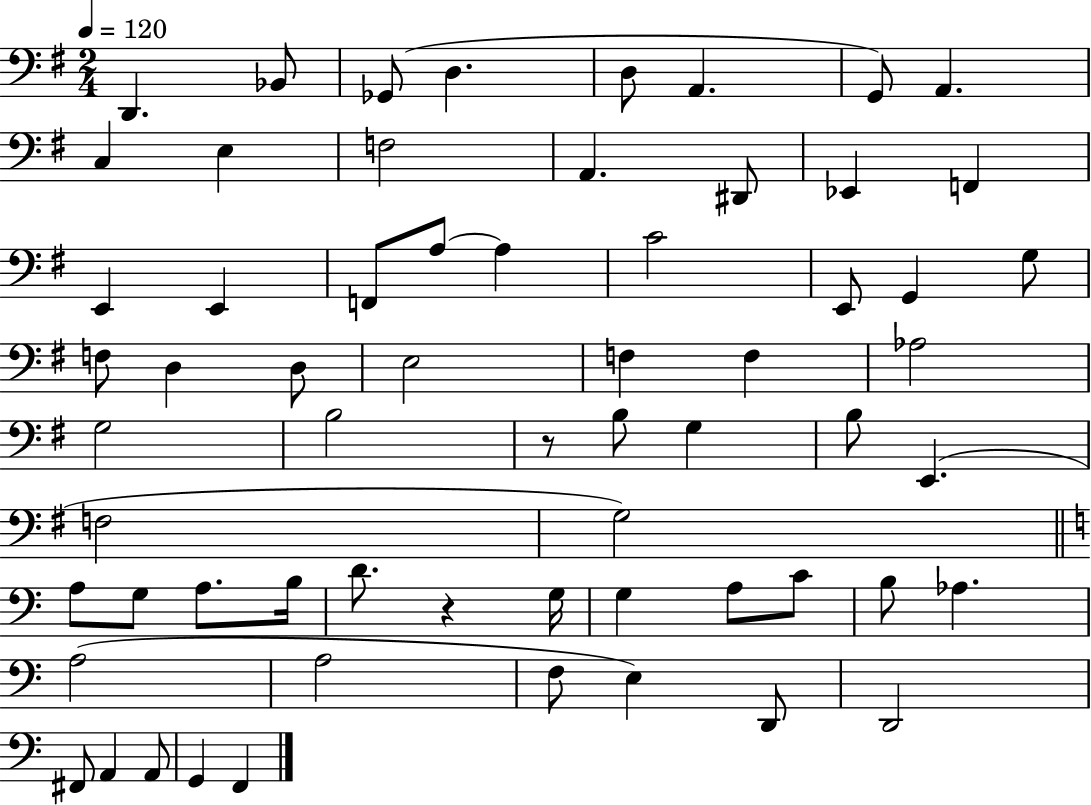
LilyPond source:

{
  \clef bass
  \numericTimeSignature
  \time 2/4
  \key g \major
  \tempo 4 = 120
  d,4. bes,8 | ges,8( d4. | d8 a,4. | g,8) a,4. | \break c4 e4 | f2 | a,4. dis,8 | ees,4 f,4 | \break e,4 e,4 | f,8 a8~ a4 | c'2 | e,8 g,4 g8 | \break f8 d4 d8 | e2 | f4 f4 | aes2 | \break g2 | b2 | r8 b8 g4 | b8 e,4.( | \break f2 | g2) | \bar "||" \break \key c \major a8 g8 a8. b16 | d'8. r4 g16 | g4 a8 c'8 | b8 aes4. | \break a2( | a2 | f8 e4) d,8 | d,2 | \break fis,8 a,4 a,8 | g,4 f,4 | \bar "|."
}